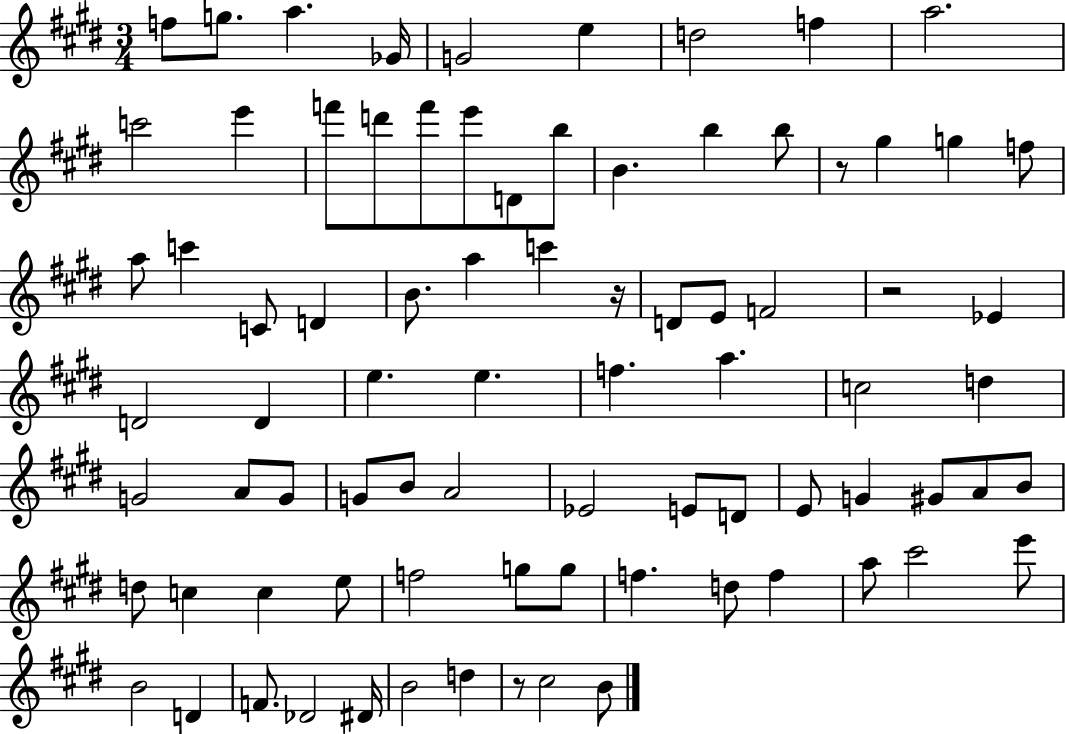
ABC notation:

X:1
T:
M:3/4
L:1/8
K:E
=f =g3/2 a3 _G/2 | =G4 e2 | =d4 =f2 | a6 |
=c'4 e'2 | =f' =d' =f' e' =D b | B3 b2 b | z g2 =g2 =f |
a =c'2 =C =D2 | B3/2 a2 =c'2 z/2 | =D E =F4 | z4 _E2 |
=D4 =D2 | e3 e3 | =f3 a3 | =c4 =d2 |
=G4 A =G | =G B A4 | _E4 =E =D | E =G2 ^G A B |
=d =c2 =c2 e | =f4 =g =g | =f3 =d =f2 | a c'4 e' |
B4 =D2 | =F3/2 _D4 ^D/2 | B4 =d2 | z c4 B |]